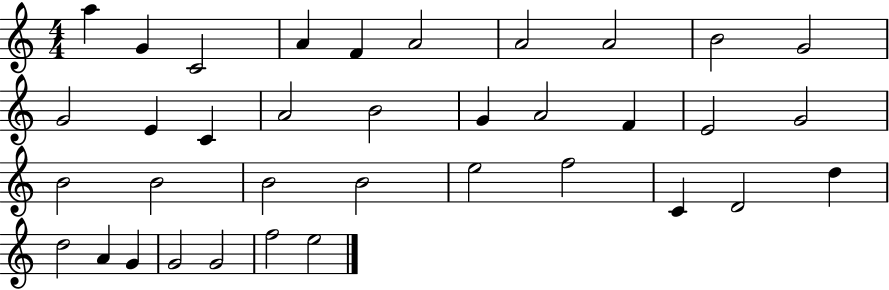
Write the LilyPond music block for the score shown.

{
  \clef treble
  \numericTimeSignature
  \time 4/4
  \key c \major
  a''4 g'4 c'2 | a'4 f'4 a'2 | a'2 a'2 | b'2 g'2 | \break g'2 e'4 c'4 | a'2 b'2 | g'4 a'2 f'4 | e'2 g'2 | \break b'2 b'2 | b'2 b'2 | e''2 f''2 | c'4 d'2 d''4 | \break d''2 a'4 g'4 | g'2 g'2 | f''2 e''2 | \bar "|."
}